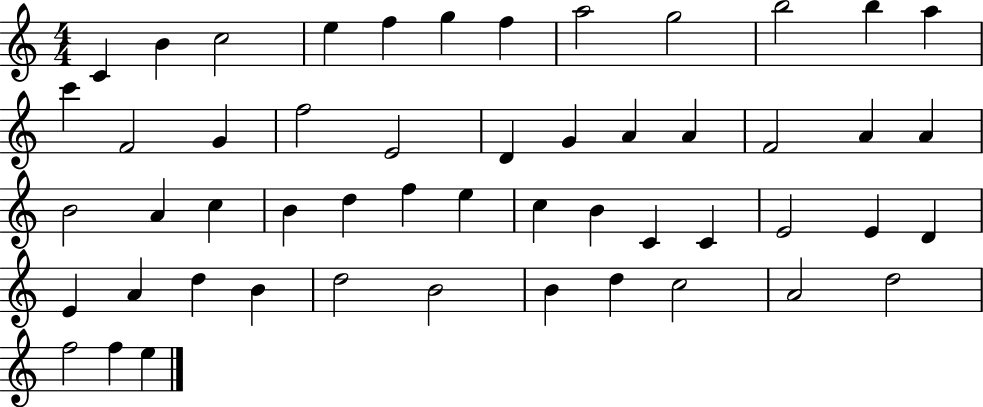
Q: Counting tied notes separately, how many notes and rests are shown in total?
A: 52